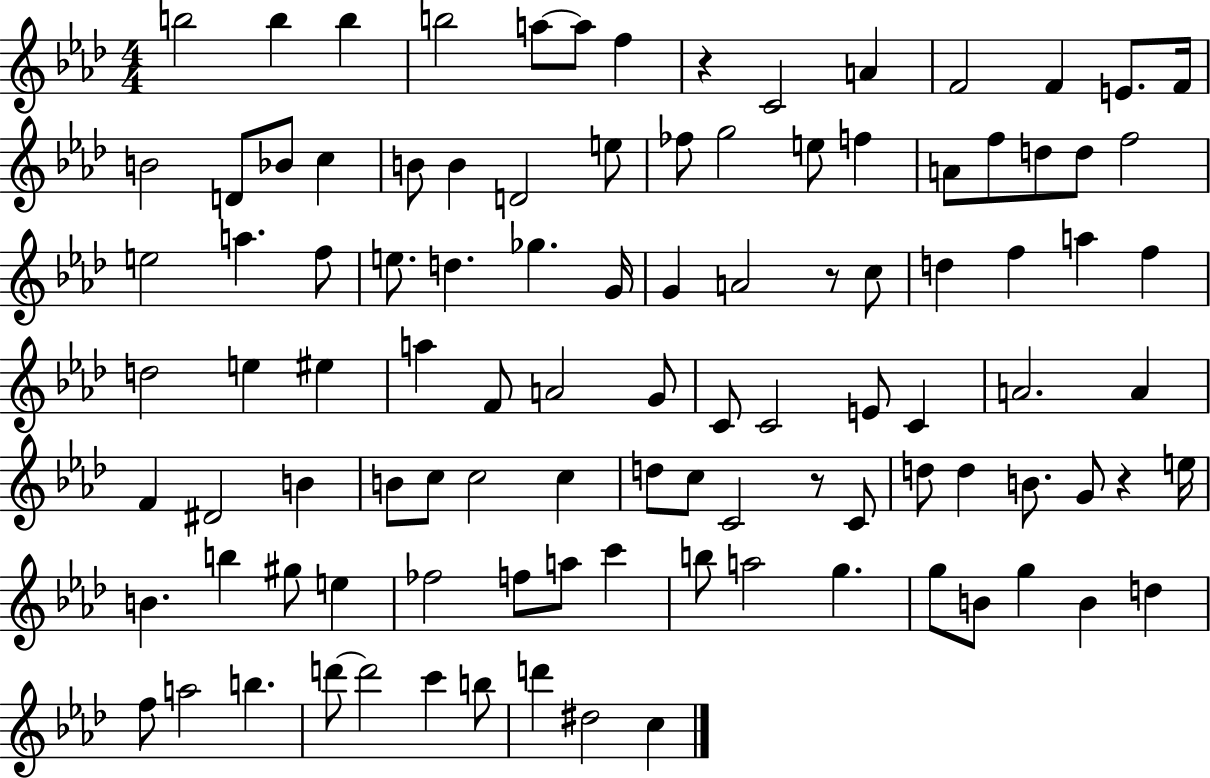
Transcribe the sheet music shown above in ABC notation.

X:1
T:
M:4/4
L:1/8
K:Ab
=b4 =b2 =b2 | =b4 =a- =a f2 | z2 C4 =A2 | F4 F2 =E3/2 F/2 |
=B4 =D _B c2 | =B =B2 =D4 =e | _f g4 =e =f2 | =A f =d =d f4 |
=e4 =a3 f | =e3/2 =d3 _g3 =G/2 | G2 =A4 z c | =d2 f2 =a2 f2 |
=d4 =e2 ^e2 | =a2 F =A4 G | C C4 =E C2 | =A6 =A2 |
F2 ^D4 =B2 | =B c c4 c2 | =d c C4 z C | =d =d2 =B3/2 G z2 =e/2 |
=B3 =b2 ^g =e2 | _f4 =f =a c'2 | =b =a4 g3 | g =B g2 =B2 =d2 |
f =a4 =b3 | =d'- =d'4 c'2 =b | =d'2 ^d4 c2 |]